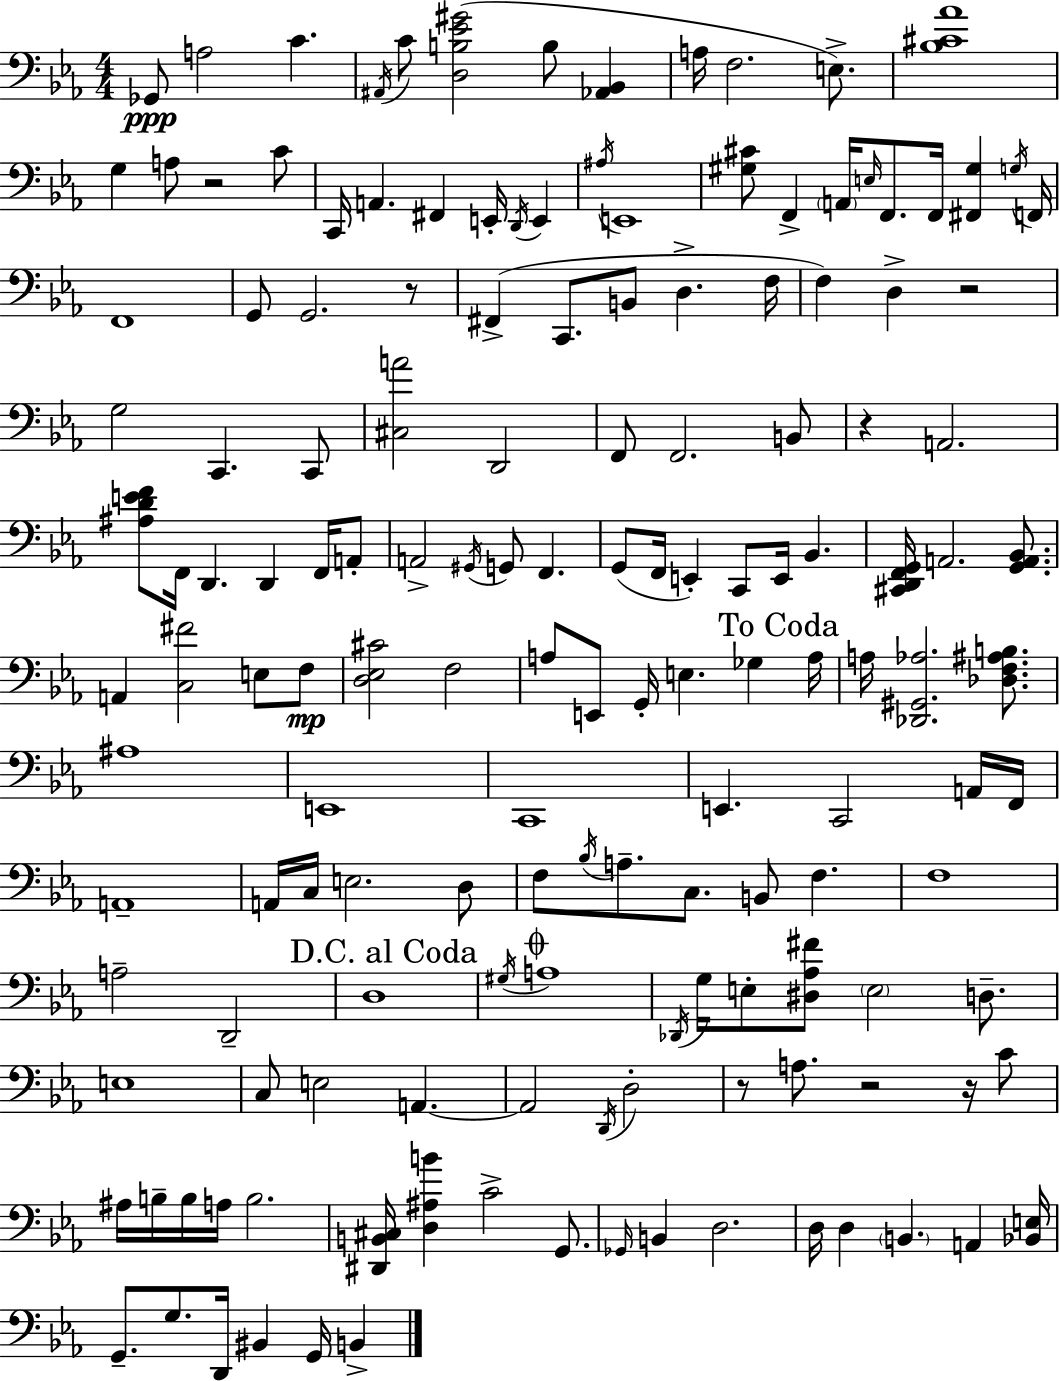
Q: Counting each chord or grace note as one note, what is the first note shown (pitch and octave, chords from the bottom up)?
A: Gb2